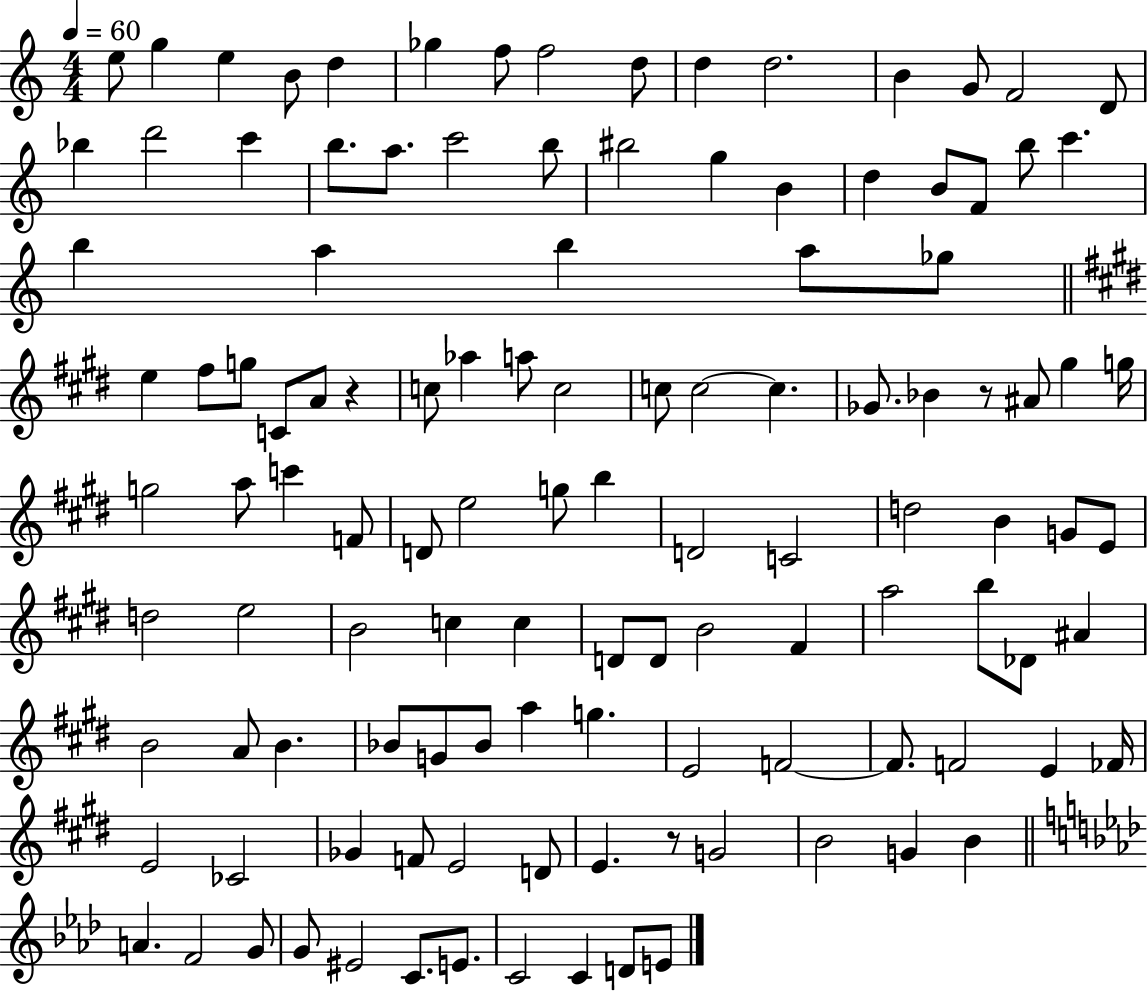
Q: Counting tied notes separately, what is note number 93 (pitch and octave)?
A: Fb4